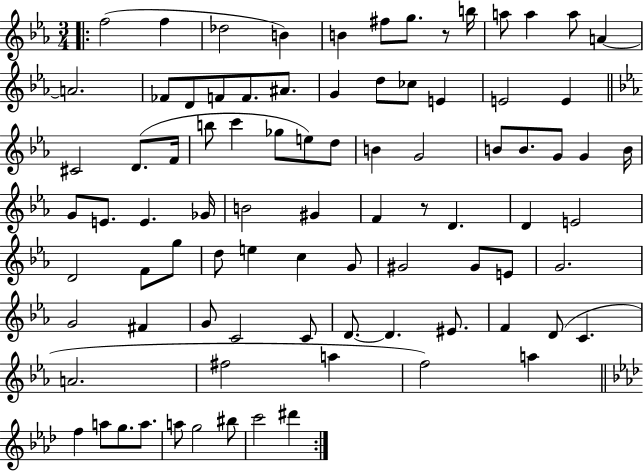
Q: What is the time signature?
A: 3/4